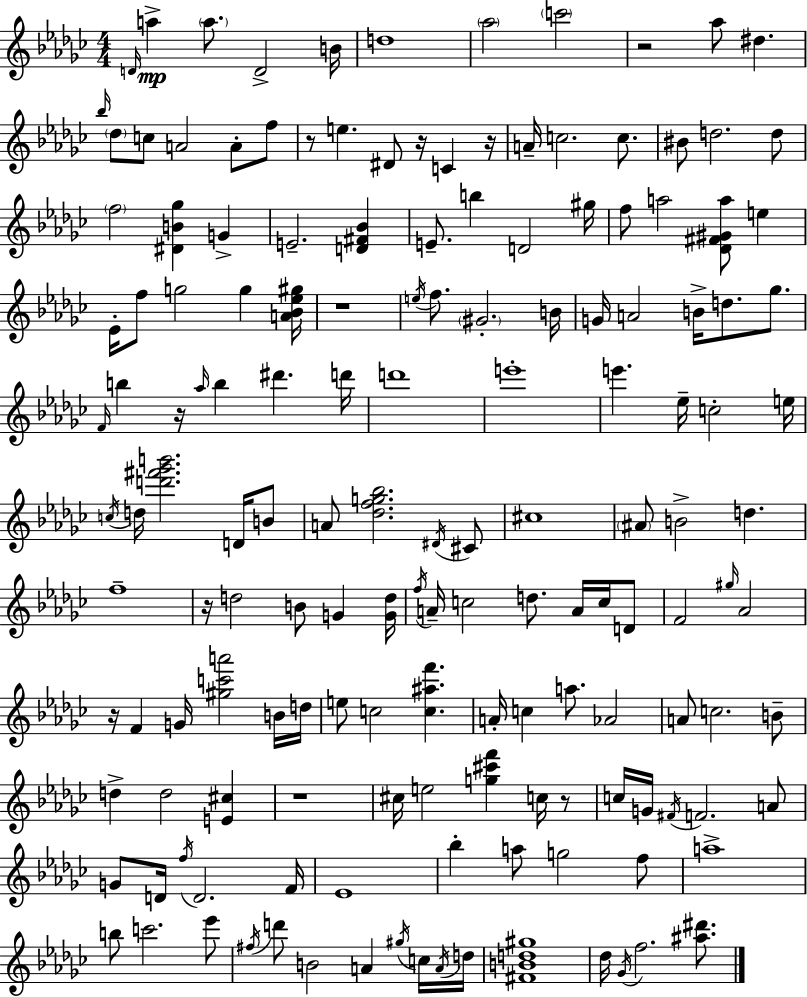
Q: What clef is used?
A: treble